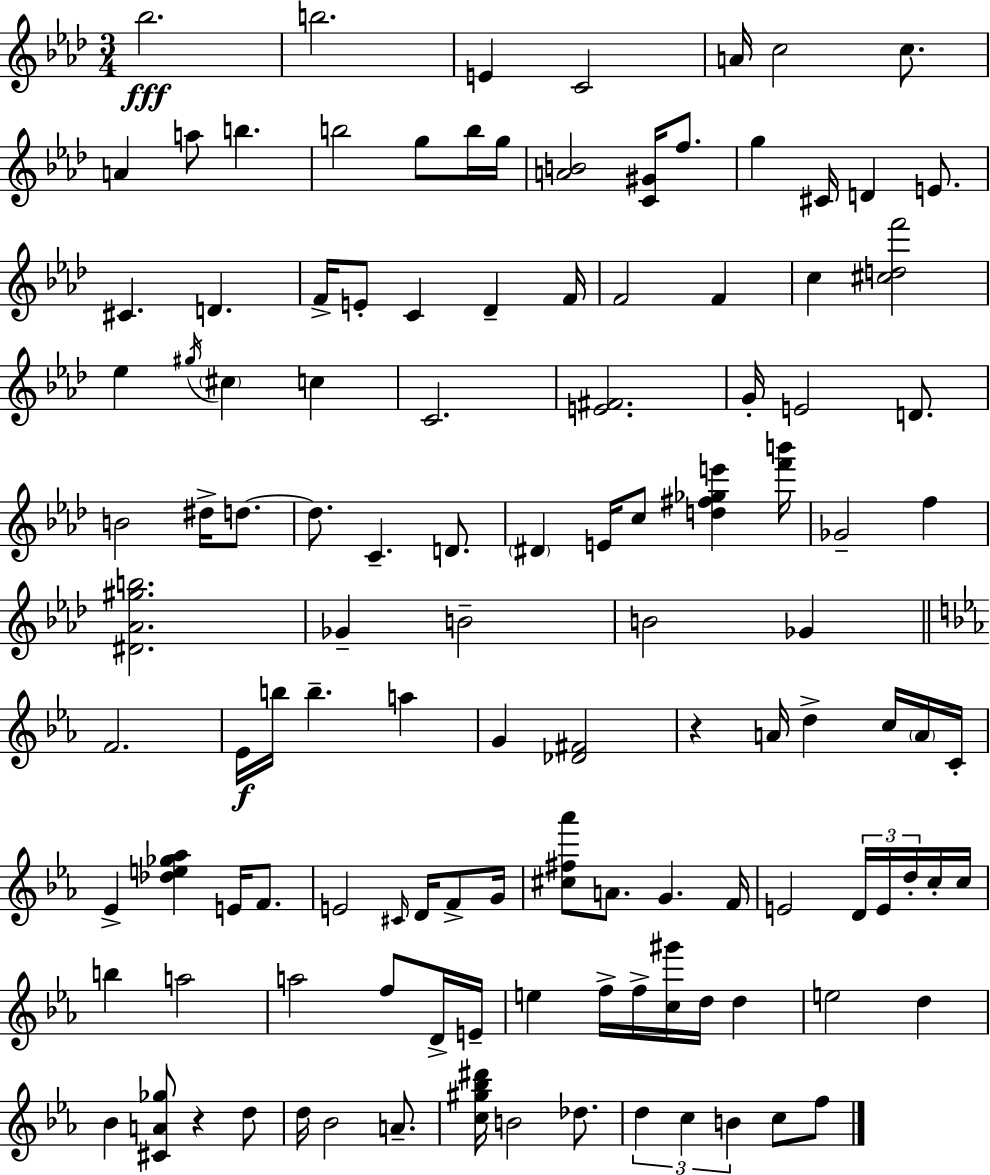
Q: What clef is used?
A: treble